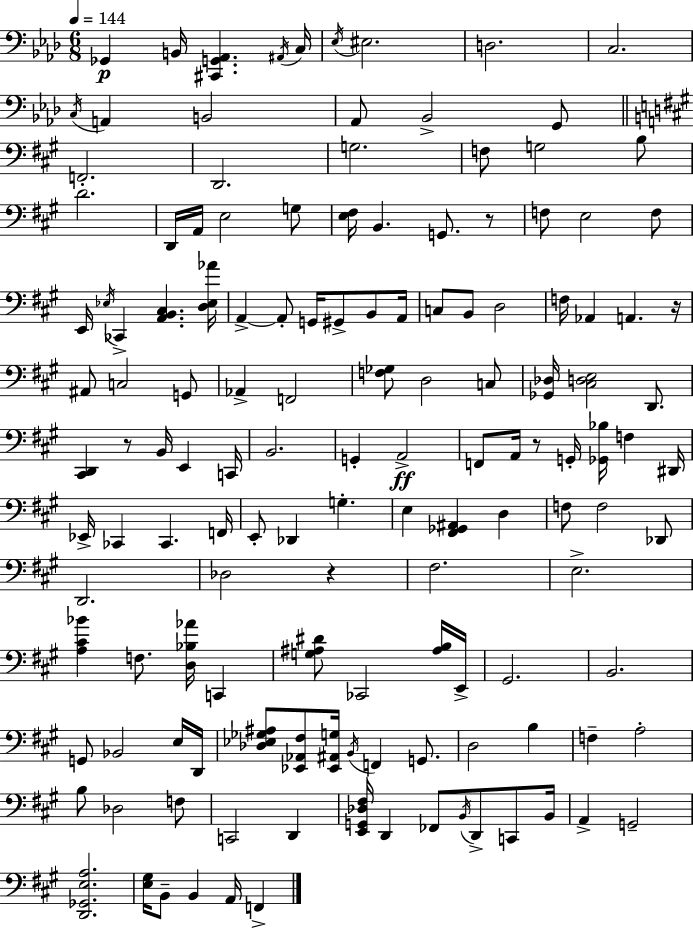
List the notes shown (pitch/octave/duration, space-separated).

Gb2/q B2/s [C#2,G2,Ab2]/q. {A#2/s} C3/s {Eb3/s} E#3/h. D3/h. C3/h. {C3/s} A2/q B2/h Ab2/e Bb2/h G2/e F2/h. D2/h. G3/h. F3/e G3/h B3/e D4/h. D2/s A2/s E3/h G3/e [E3,F#3]/s B2/q. G2/e. R/e F3/e E3/h F3/e E2/s {Eb3/s} Cb2/q [A2,B2,C#3]/q. [D3,Eb3,Ab4]/s A2/q A2/e G2/s G#2/e B2/e A2/s C3/e B2/e D3/h F3/s Ab2/q A2/q. R/s A#2/e C3/h G2/e Ab2/q F2/h [F3,Gb3]/e D3/h C3/e [Gb2,Db3]/s [C#3,D3,E3]/h D2/e. [C#2,D2]/q R/e B2/s E2/q C2/s B2/h. G2/q A2/h F2/e A2/s R/e G2/s [Gb2,Bb3]/s F3/q D#2/s Eb2/s Cb2/q Cb2/q. F2/s E2/e Db2/q G3/q. E3/q [F#2,Gb2,A#2]/q D3/q F3/e F3/h Db2/e D2/h. Db3/h R/q F#3/h. E3/h. [A3,C#4,Bb4]/q F3/e. [D3,Bb3,Ab4]/s C2/q [G3,A#3,D#4]/e Cb2/h [A#3,B3]/s E2/s G#2/h. B2/h. G2/e Bb2/h E3/s D2/s [Db3,Eb3,Gb3,A#3]/e [Eb2,Ab2,F#3]/e [Eb2,A#2,G3]/s {B2/s} F2/q G2/e. D3/h B3/q F3/q A3/h B3/e Db3/h F3/e C2/h D2/q [E2,G2,Db3,F#3]/s D2/q Fb2/e {B2/s} D2/e C2/e B2/s A2/q G2/h [D2,Gb2,E3,A3]/h. [E3,G#3]/s B2/e B2/q A2/s F2/q